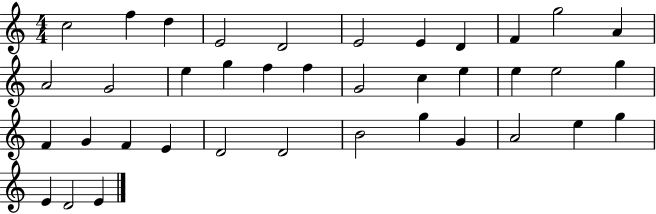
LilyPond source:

{
  \clef treble
  \numericTimeSignature
  \time 4/4
  \key c \major
  c''2 f''4 d''4 | e'2 d'2 | e'2 e'4 d'4 | f'4 g''2 a'4 | \break a'2 g'2 | e''4 g''4 f''4 f''4 | g'2 c''4 e''4 | e''4 e''2 g''4 | \break f'4 g'4 f'4 e'4 | d'2 d'2 | b'2 g''4 g'4 | a'2 e''4 g''4 | \break e'4 d'2 e'4 | \bar "|."
}